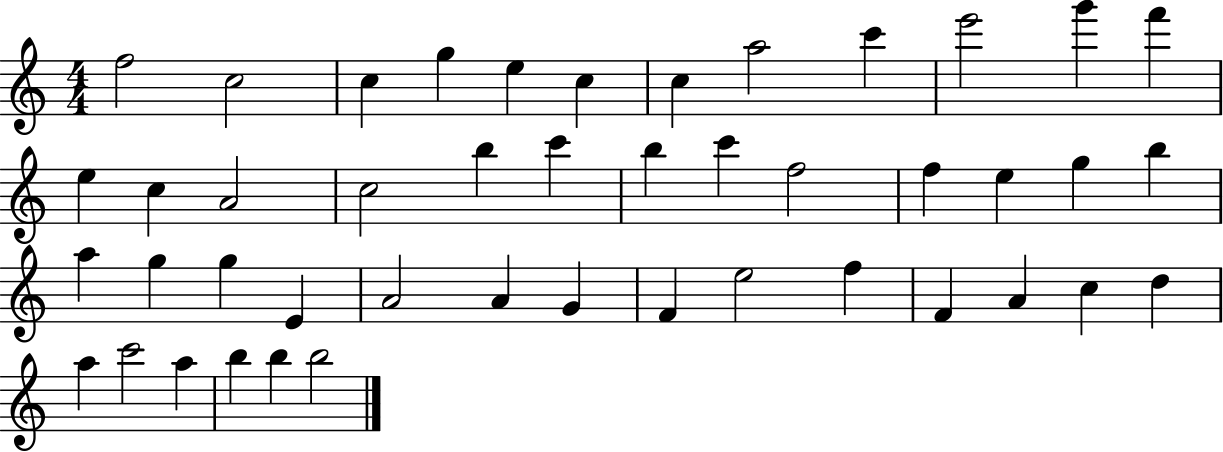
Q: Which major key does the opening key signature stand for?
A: C major